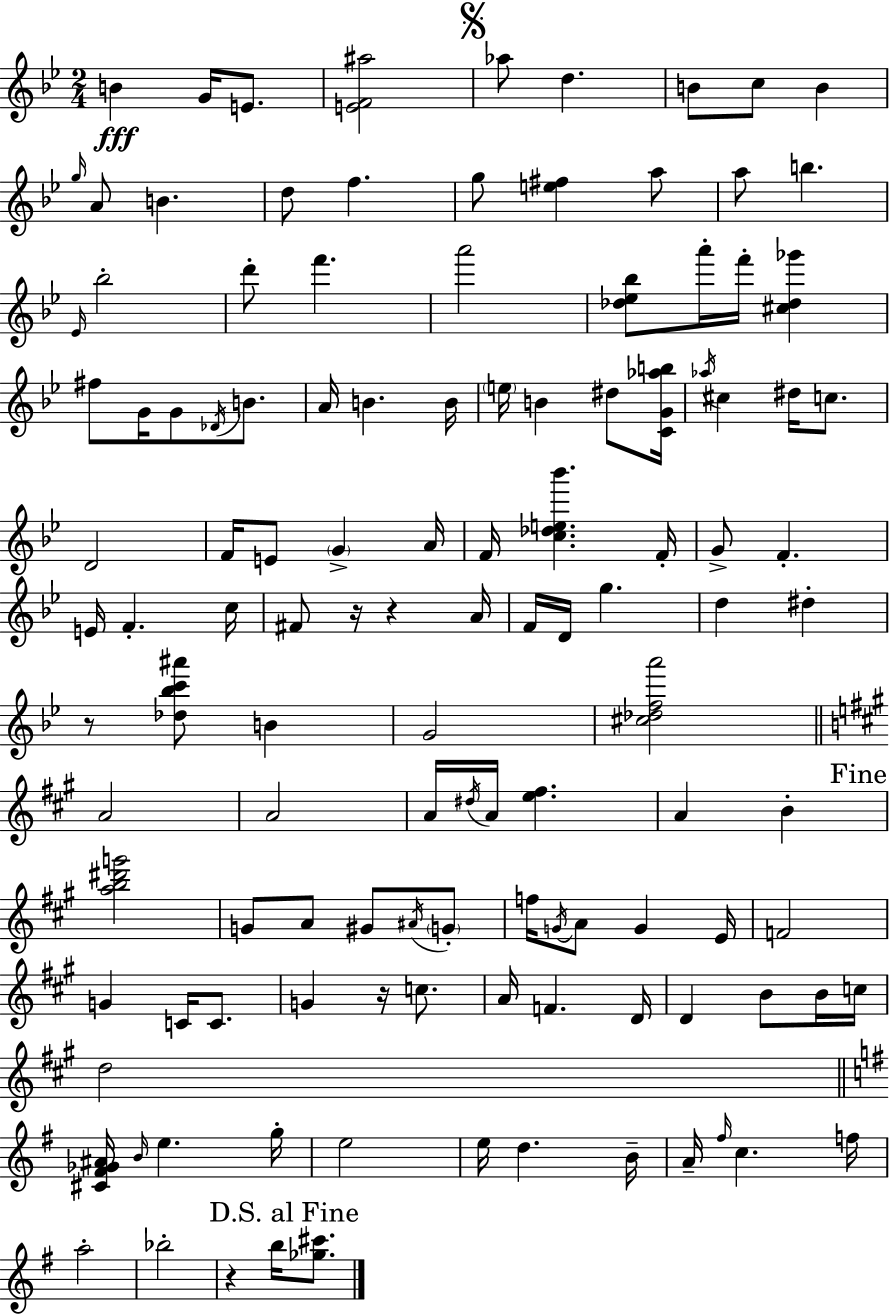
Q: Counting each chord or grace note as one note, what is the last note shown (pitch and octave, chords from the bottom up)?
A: [Gb5,C#6]